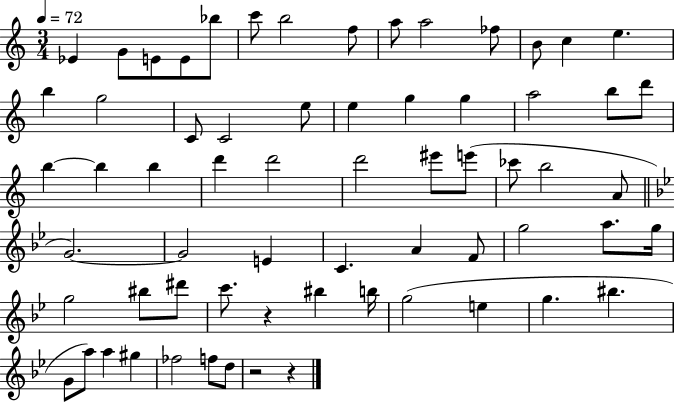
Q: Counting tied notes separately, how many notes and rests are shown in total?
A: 65